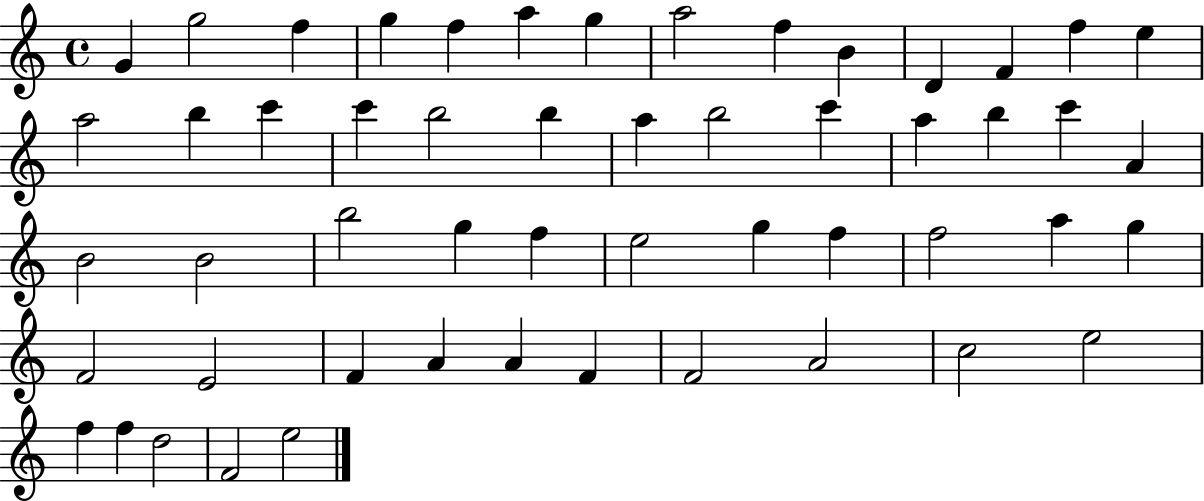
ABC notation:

X:1
T:
M:C
L:1/8
K:C
G2 g4 f2 | g2 f2 a2 g2 | a4 f2 B2 | D2 F2 f2 e2 |
a4 b2 c'2 | c'2 b4 b2 | a2 b4 c'2 | a2 b2 c'2 A2 |
B4 B4 | b4 g2 f2 | e4 g2 f2 | f4 a2 g2 |
F4 E4 | F2 A2 A2 F2 | F4 A4 | c4 e4 |
f2 f2 d4 | F4 e4 |]